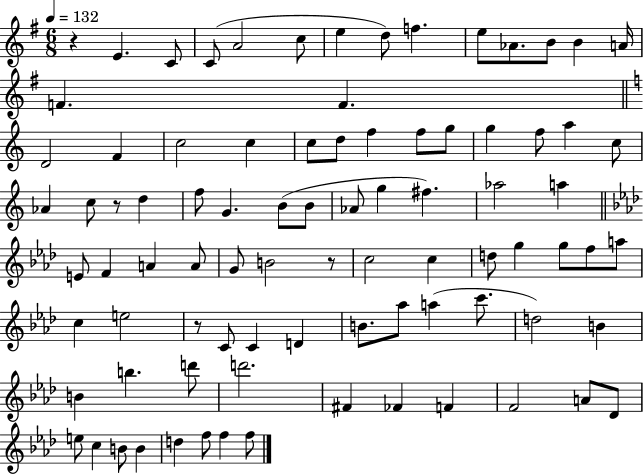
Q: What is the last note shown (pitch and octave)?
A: F5